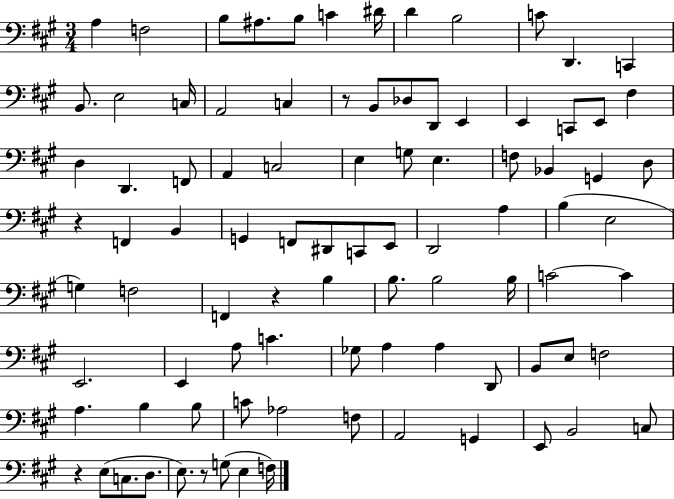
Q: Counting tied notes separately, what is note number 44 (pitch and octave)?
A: E2